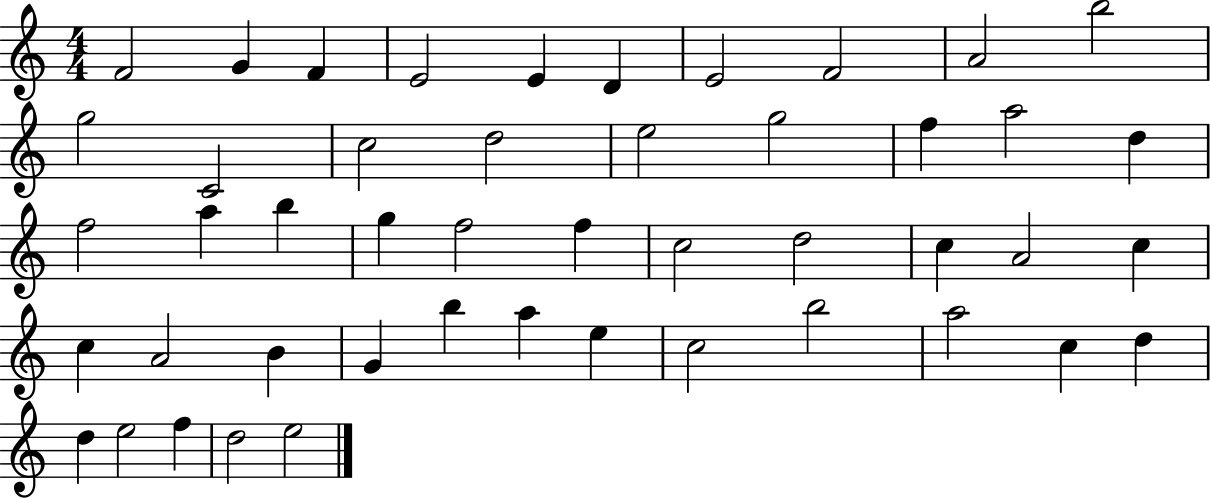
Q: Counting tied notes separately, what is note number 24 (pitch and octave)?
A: F5